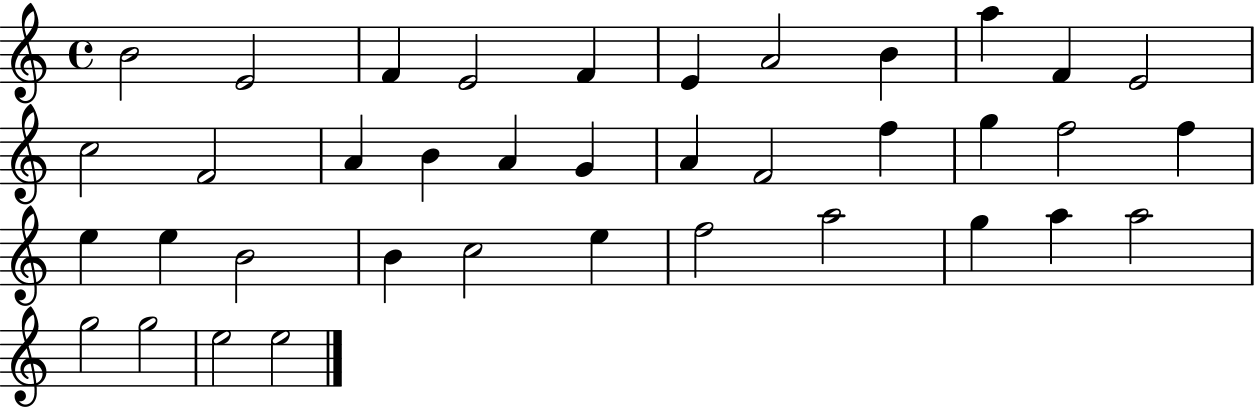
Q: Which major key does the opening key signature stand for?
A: C major